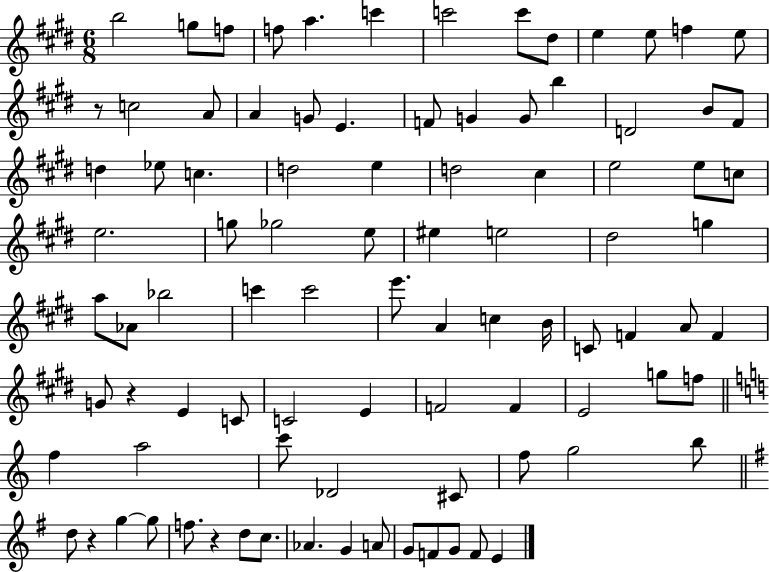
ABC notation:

X:1
T:
M:6/8
L:1/8
K:E
b4 =g =f | =f a3 =c'2 | =c'4 =c' d | e2 e =f2 e |
z =c4 A | A2 =G E3 | =F =G2 =G b2 | =D4 B F |
=d2 _e =c3 | =d4 e2 | =d4 c2 | e4 e =c |
e6 | =g _g4 e | ^e2 =e4 | d4 =g2 |
a _A _b4 | =c'2 =c'4 | e'3/2 A2 =c2 B/2 | =C =F2 A =F2 |
=G z2 E2 =C | =C4 E2 | =F4 =F2 | E4 =g =f ||
K:C
f2 a4 | c' _D4 ^C | f g4 b ||
K:Em
d z2 g2- g | =f3/2 z2 d c3/2 | _A3 G2 =A | G =F G =F E2 |]